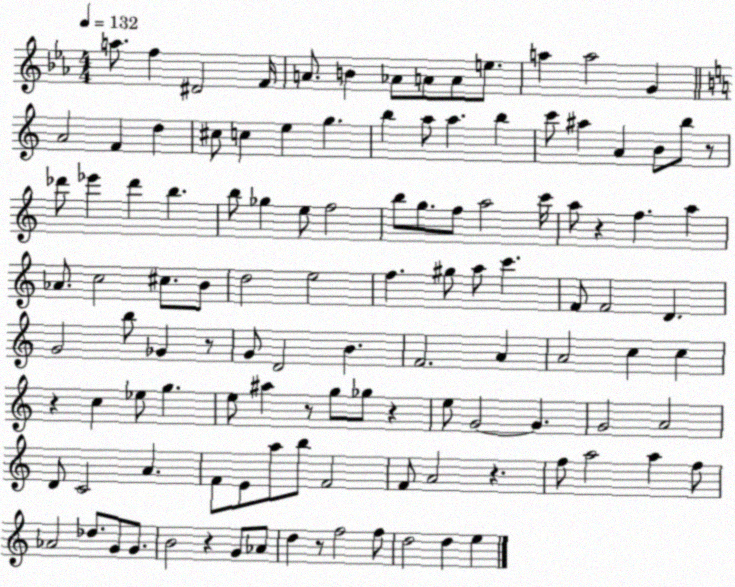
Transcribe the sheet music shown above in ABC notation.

X:1
T:
M:4/4
L:1/8
Q:1/4=132
K:Eb
=a3/2 f2 ^D4 F/2 | =A3/2 =B2 _A =A =A =e3/2 | =a2 =a4 G2 ||
K:C
A4 F2 d2 | ^c =c2 e2 g3 | b2 a a3 b2 | c' ^a2 =A2 B b z |
_d' _e'2 _d'2 b3 | b _g2 e f4 | b g3/2 f a4 c'/2 | a z2 f3 a2 |
_A3/2 c4 ^c3/2 B | d4 e4 | f3 ^g a c'3 | F F4 D3 |
G4 b _G2 z | G D4 B3 | F6 A2 | A4 c2 c2 |
z2 c2 _e g3 | e ^a2 z g _g z2 | e G4- G3 | G4 A4 |
D C4 A3 | F E a b F4 | F A4 z3 | f a4 a2 f |
_A4 _d3/2 G G3/2 | B4 z2 G _A | d2 z f4 f | d4 d2 e2 |]